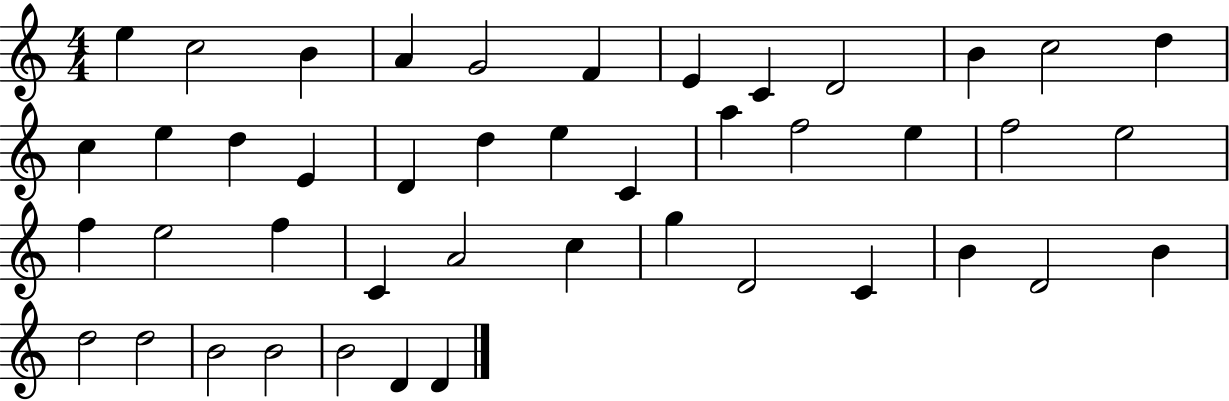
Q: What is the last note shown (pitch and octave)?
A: D4